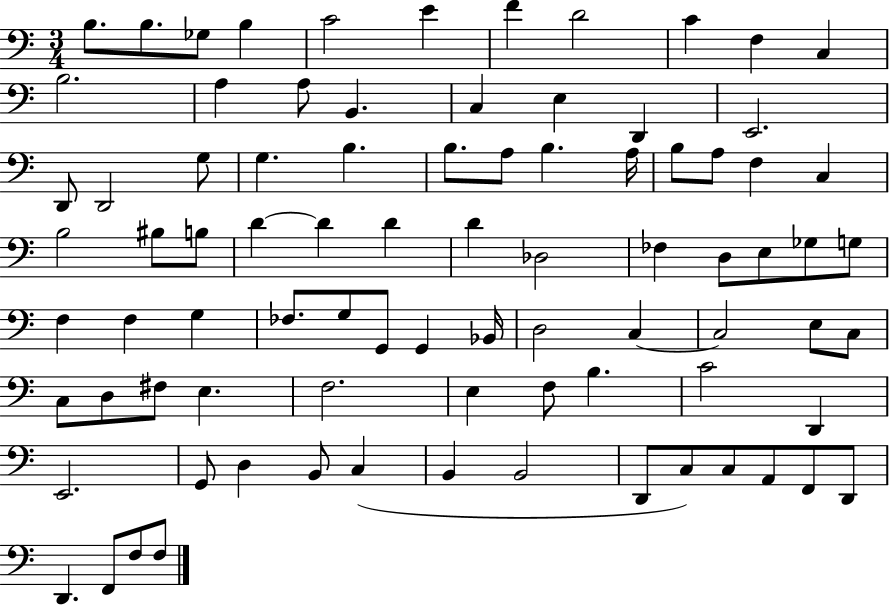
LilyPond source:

{
  \clef bass
  \numericTimeSignature
  \time 3/4
  \key c \major
  b8. b8. ges8 b4 | c'2 e'4 | f'4 d'2 | c'4 f4 c4 | \break b2. | a4 a8 b,4. | c4 e4 d,4 | e,2. | \break d,8 d,2 g8 | g4. b4. | b8. a8 b4. a16 | b8 a8 f4 c4 | \break b2 bis8 b8 | d'4~ d'4 d'4 | d'4 des2 | fes4 d8 e8 ges8 g8 | \break f4 f4 g4 | fes8. g8 g,8 g,4 bes,16 | d2 c4~ | c2 e8 c8 | \break c8 d8 fis8 e4. | f2. | e4 f8 b4. | c'2 d,4 | \break e,2. | g,8 d4 b,8 c4( | b,4 b,2 | d,8 c8) c8 a,8 f,8 d,8 | \break d,4. f,8 f8 f8 | \bar "|."
}